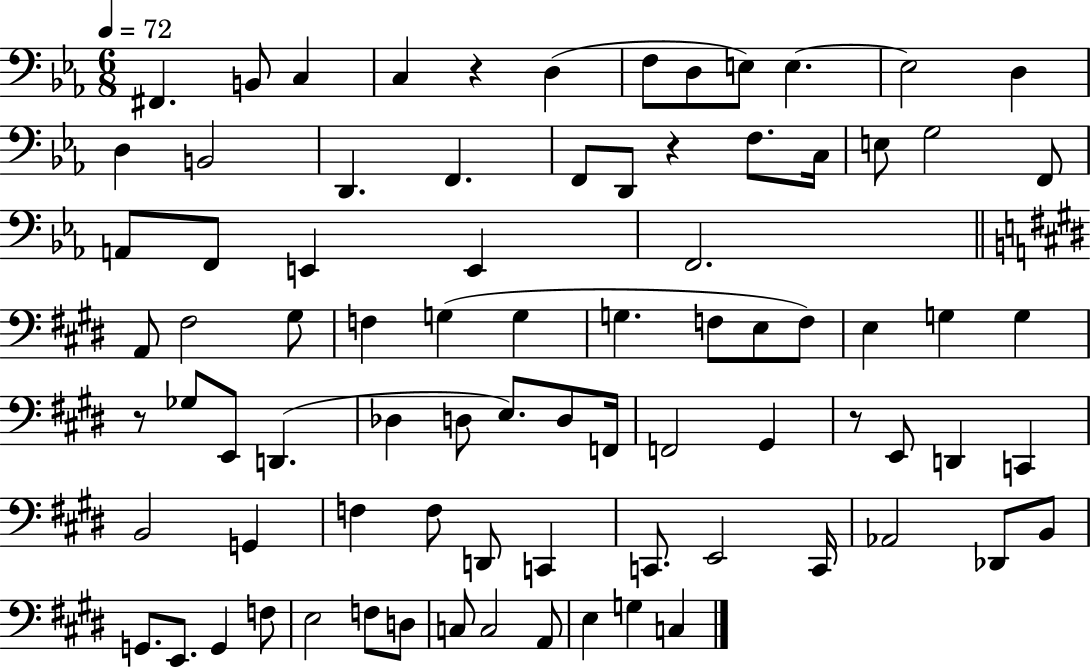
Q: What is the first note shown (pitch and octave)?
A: F#2